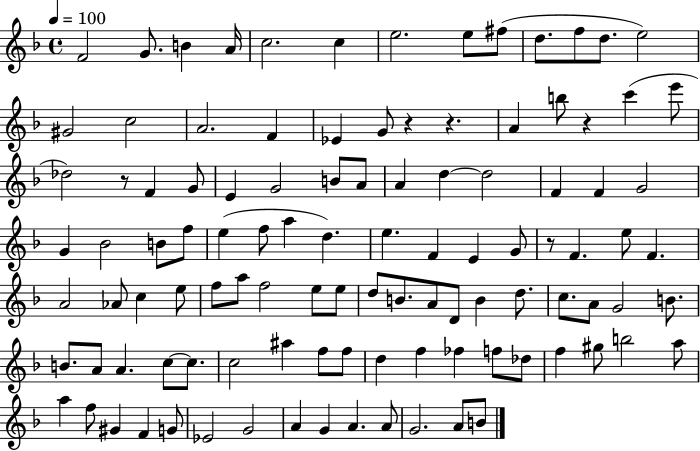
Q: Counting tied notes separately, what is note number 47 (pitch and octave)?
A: E4